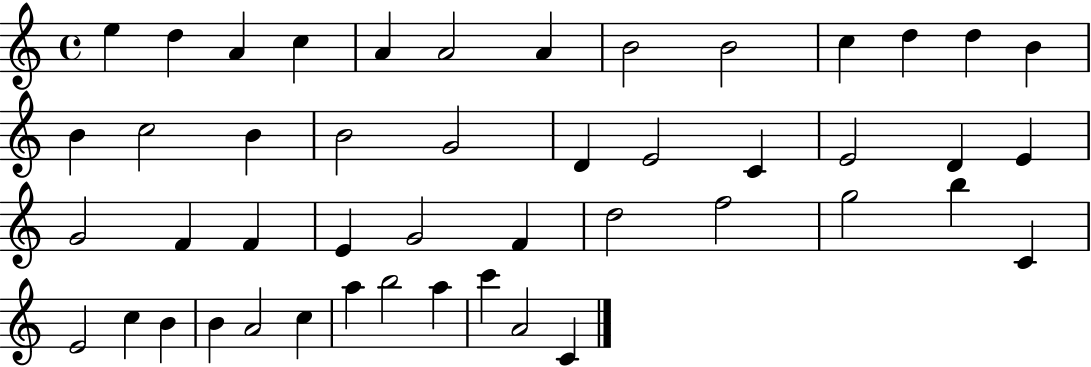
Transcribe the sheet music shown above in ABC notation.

X:1
T:
M:C
L:1/8
K:C
e2 d2 A2 c2 | A2 A4 A2 | B4 B4 | c2 d2 d2 B2 |
B2 c4 B2 | B4 G4 | D2 E4 C2 | E4 D2 E2 |
G4 F2 F2 | E2 G4 F2 | d4 f4 | g4 b2 C2 |
E4 c2 B2 | B2 A4 c2 | a2 b4 a2 | c'2 A4 C2 |]